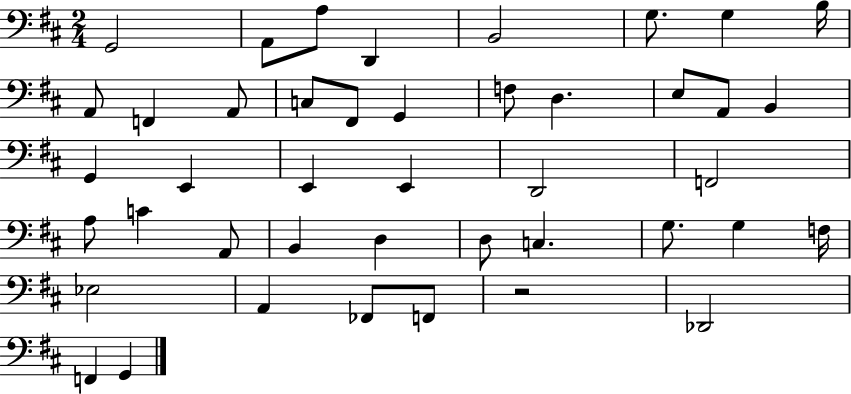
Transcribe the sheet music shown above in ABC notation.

X:1
T:
M:2/4
L:1/8
K:D clef=bass
G,,4 | A,, A, D,,2 | B,,4 | G,3/2 G,2 B,/2 |
A,, =F,,2 A,, | =C, F,, G,,2 | =F, D,3 | E, A,, B,,2 |
G,,2 E,,2 | E,,2 E,,2 | D,,4 | =F,,4 |
A, =C2 A,, | B,,2 D,2 | D, =C,3 | G,3/2 G,2 =F,/2 |
_E,4 | A,,2 _F,, =F,, | z4 | _D,,4 |
=F,,2 G,,2 |]